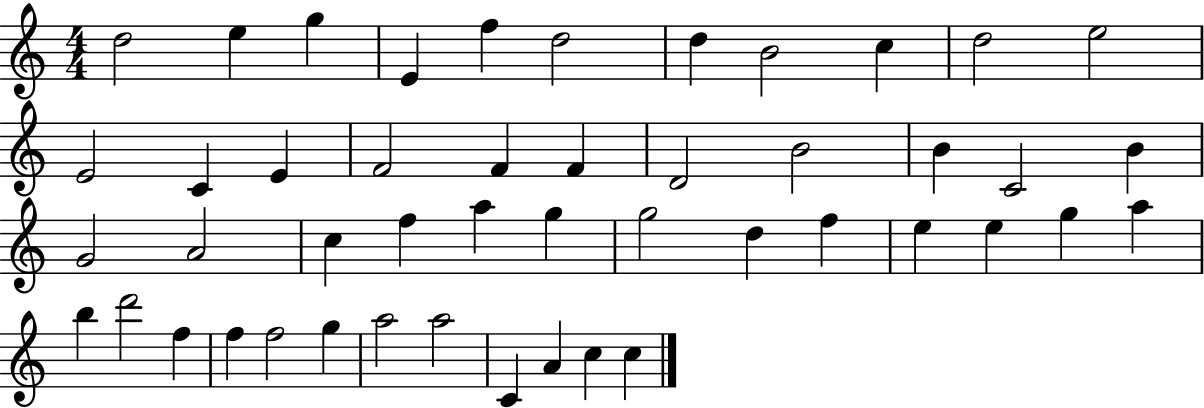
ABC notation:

X:1
T:
M:4/4
L:1/8
K:C
d4 e2 g2 | E2 f2 d4 | d2 B4 c2 | d4 e4 |
E4 C2 E2 | F4 F2 F2 | D4 B4 | B2 C4 B2 |
G4 A4 | c2 f2 a2 g2 | g4 d2 f2 | e2 e2 g2 a2 |
b2 d'4 f2 | f2 f4 g2 | a4 a4 | C2 A2 c2 c2 |]